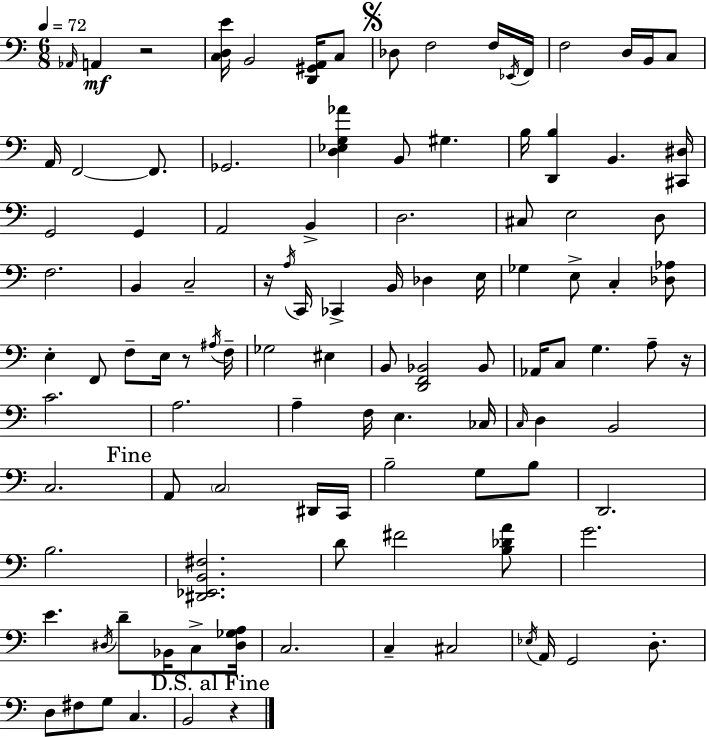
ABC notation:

X:1
T:
M:6/8
L:1/8
Q:1/4=72
K:C clef=bass
{_A,,/2} !mf!=A,,2 z4 | [C,D,E]/2 B,,4 [D,,^G,,A,,]/2 C, !segno!| _D, F,4 F,/2 {/_E,,/2} F,,/2 | F,4 D,/2 B,,/2 C, |
A,,/2 F,,4- F,,3/2 | _G,,6 | [D,_E,G,_A]2 B,, ^G,3 | B,/2 [D,,B,]2 B,,3 [^C,,^D,]/2 |
G,,4 G,,2 | A,,4 !accent!B,,2 | D,6 | ^C, E,4 D, |
F,6 | B,,2 !tenuto!C,4 | z/2 {/A,/2} C,,/2 !accent!_C,,2 B,,/2 _D,2 E,/2 | _G,2 !accent!E, .C,2 [_D,_A,] |
.E,2 F,, !tenuto!F, E,/2 z {/^A,/2} !tenuto!F,/2 | _G,4 ^E,2 | B,, [D,,F,,_B,,]4 _B,, | _A,,/2 C, G,3 !tenuto!=A, z/2 |
C6 | A,6 | !tenuto!A,2 F,/2 E,3 _C,/2 | {C,/2} D,2 B,,4 |
C,6 "^Fine"| A,, C,4 ^D,,/2 C,,/2 | !tenuto!B,4 G, B, | D,,6 |
B,6 | [^D,,_E,,B,,^F,]6 | D ^F4 [B,_DA] | G6 |
E3 {/^D,/2} !tenuto!=D _B,,/2 !accent!C, [^D,_G,A,]/2 | C,6 | !tenuto!C,2 ^C,4 | {/_E,/2} A,,/2 G,,4 .D,3/2 |
D, ^F, G, C,3 | B,,4 z2 "^D.S. al Fine"|]